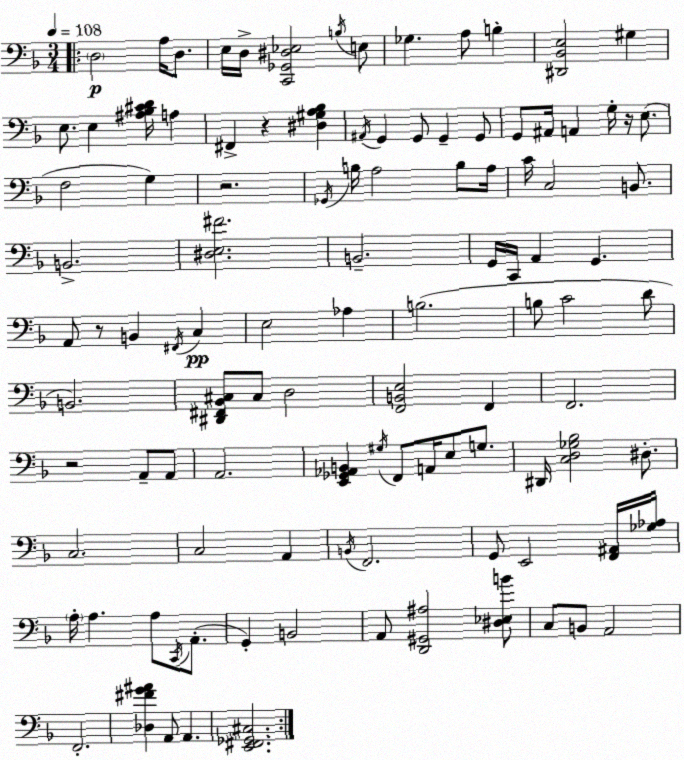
X:1
T:
M:3/4
L:1/8
Q:1/4=108
K:Dm clef=bass
|: !p!D,4 A,/2 D,3/2 | E,/2 !accent!D,/2 [C,,_G,,^D,_E,]4 {/=B,/2} =E, | _G,3 A, .=B,2 | [^D,,B,,E,]4 ^G,2 |
E,3/2 E,2 [^A,B,^CD]/2 =A,2 | !accent!^F,,2 z2 [^D,^G,A,B,]2 | {/^A,,/2} G,,2 G,, !tenuto!G,,2 G,, | G,, ^A,,/2 =A,,2 .G,/2 z/2 (E,3/2 |
F,4 G,2) | z6 | {/_G,,/2} =B,/2 A,4 =B, A,/2 | C/2 C,4 =B,,3/2 |
!accent!=B,,6 | [^D,E,^F]6 | !tenuto!=B,,6 | G,,/2 C,,/2 A,,2 G,,3 |
A,, z =B,,2 {/^F,,/2} !pp!C,2 | E,4 _A,2 | (=B,6 | =B, C4 D |
=B,,6) | [^D,,^F,,B,,^C,] ^C, =D,4 | [F,,=B,,E,]4 F,,2 | F,,6 |
z4 !tenuto!A,, A,, | A,,6 | [E,,_G,,_A,,=B,,]2 {/^G,/2} F,, =A,,/2 E, =G,3/2 | ^D,,/2 [C,=D,_G,B,]4 .^D,3/2 |
C,6 | C,4 A,,2 | {/=B,,/2} F,,6 | G,, E,,4 [F,,^A,,]/2 [_G,_A,]/2 |
.A,/2 A,3 A, {/C,,/2} (.A,,3/2 | .G,,2) =B,,4 | A,, [D,,^G,,^A,]4 [^D,_E,=B] | C, =B,, A,,4 |
.F,,6 | [_D,^FG^A]2 =A,, =A,,3 | [E,,^F,,_G,,^C,]6 :|